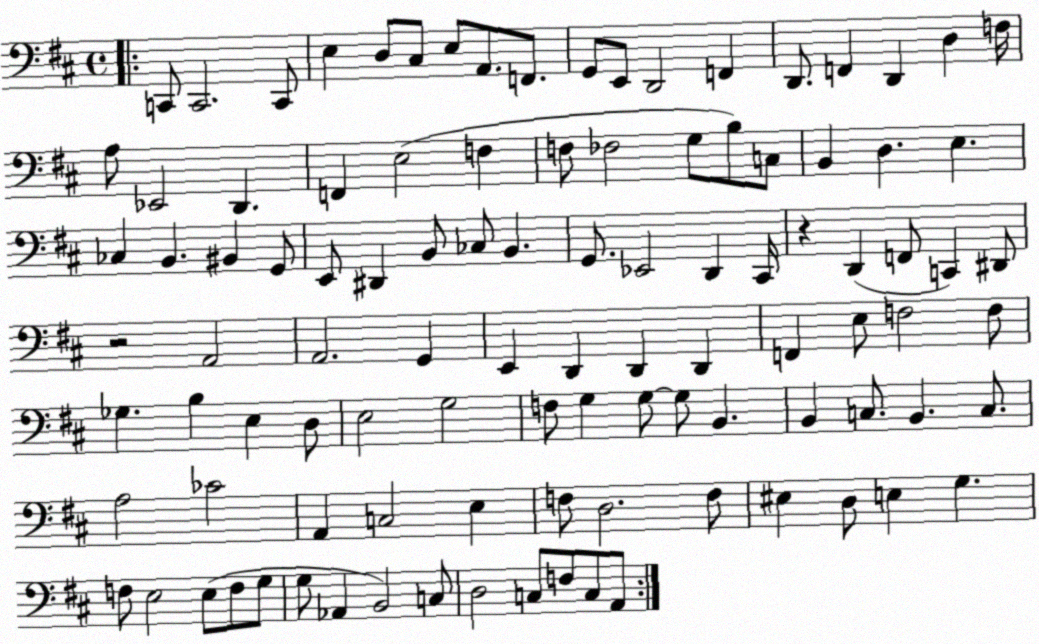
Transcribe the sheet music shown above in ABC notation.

X:1
T:
M:C
L:1/8
K:D clef=bass
|: =C,, =C,,6 =C,, | E,2 D, C, E, A,,3/2 =F,,3/2 | G,, E,, D,,4 =F,,2 | D,,3/2 =F,,2 D,,2 D,2 =F,/2 |
A, _E,,4 D,,3 | =F,,2 (E,4 =F,2 | =F, _F,4 G, B,) =C, | B,,2 D,3 E,3 |
_C,2 B,,3 ^B,,2 G,, | E,, ^D,,2 B,, _C, B,,3 | G,,3/2 _E,,4 D,,2 C,,/2 | z2 (D,,2 =F,, =C,,2) ^D,, |
z4 A,,4 | A,,6 G,,2 | E,,2 D,,2 D,,2 D,,2 | =F,,2 E, =F,4 =F, |
_G,3 B,2 E,2 D, | E,4 G,4 | =F, G,2 G,- G, B,,3 | B,,2 =C,3/2 B,,3 =C,3/2 |
A,4 _C4 | A,,2 =C,4 E,2 | =F, D,6 =F, | ^E,2 D, =E,2 G,3 |
=F, E,4 (E, =F, G, | G, _A,,2 B,,4) =C, | D,4 =C, =F, =C, A,, :|